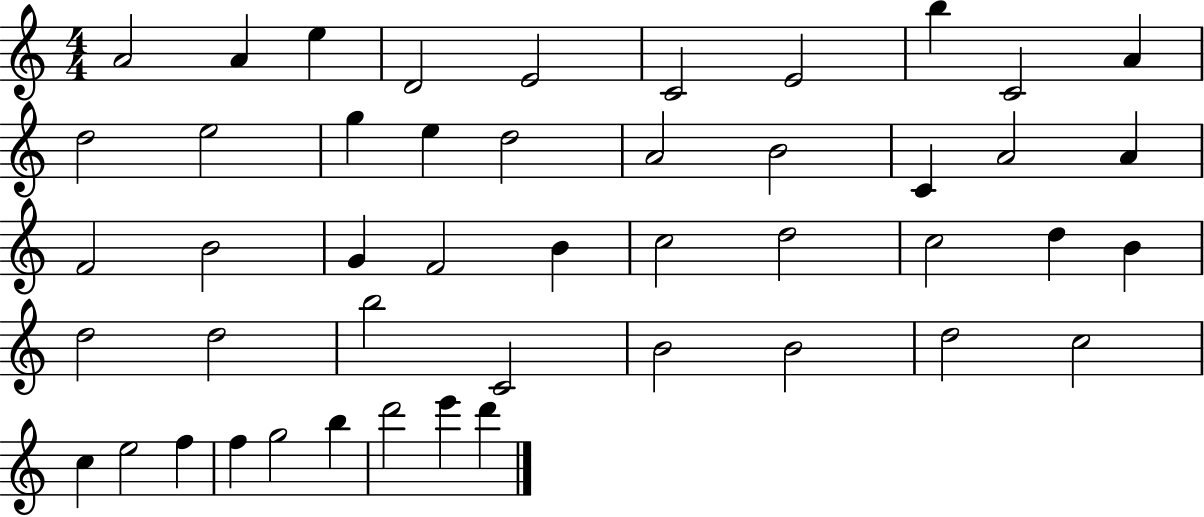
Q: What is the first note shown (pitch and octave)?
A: A4